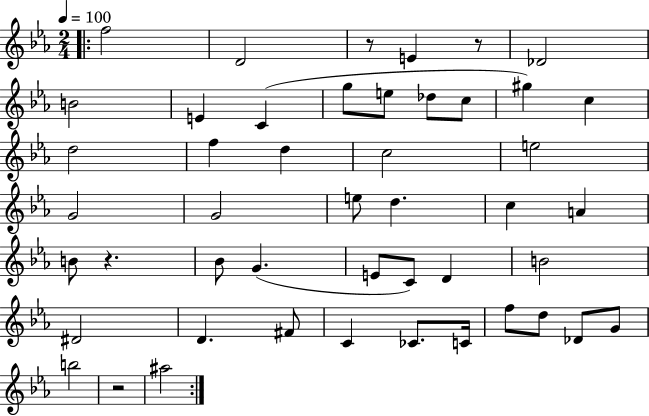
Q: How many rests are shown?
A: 4